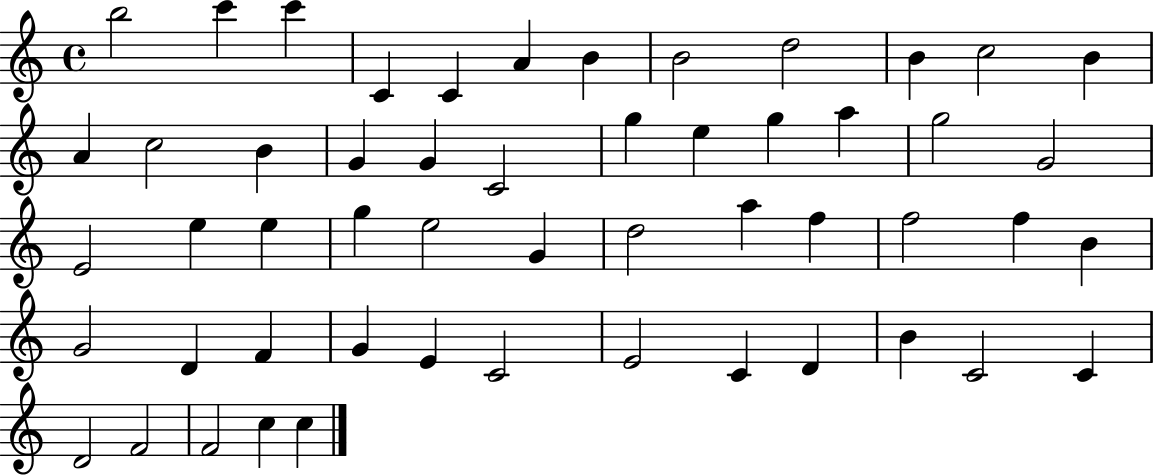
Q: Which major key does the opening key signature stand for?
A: C major